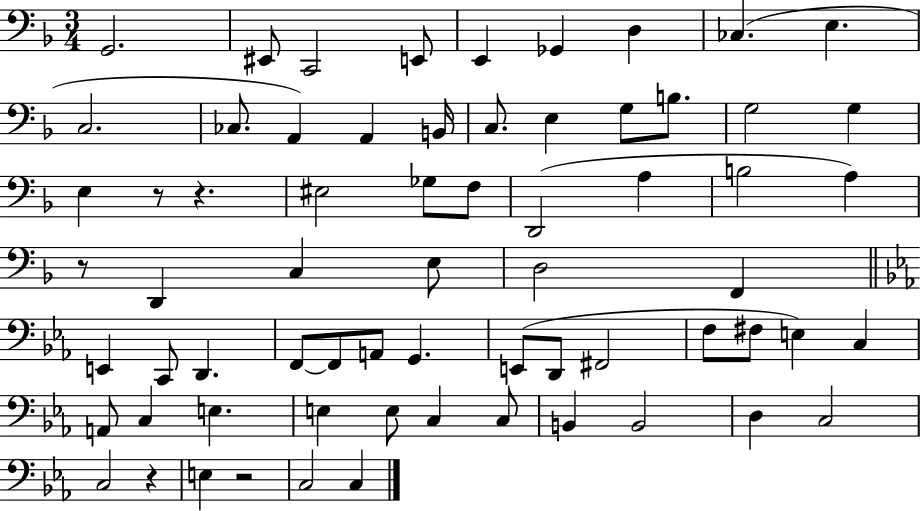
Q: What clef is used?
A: bass